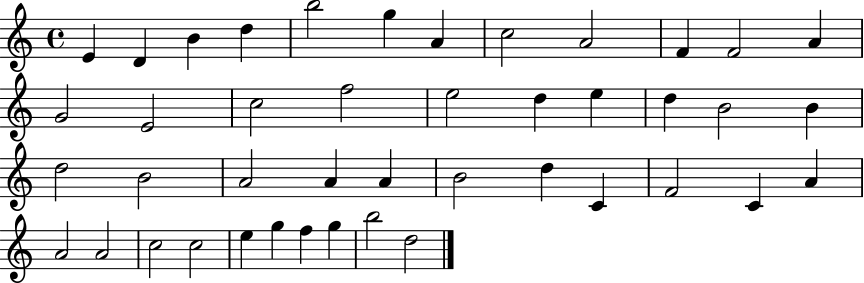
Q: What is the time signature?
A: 4/4